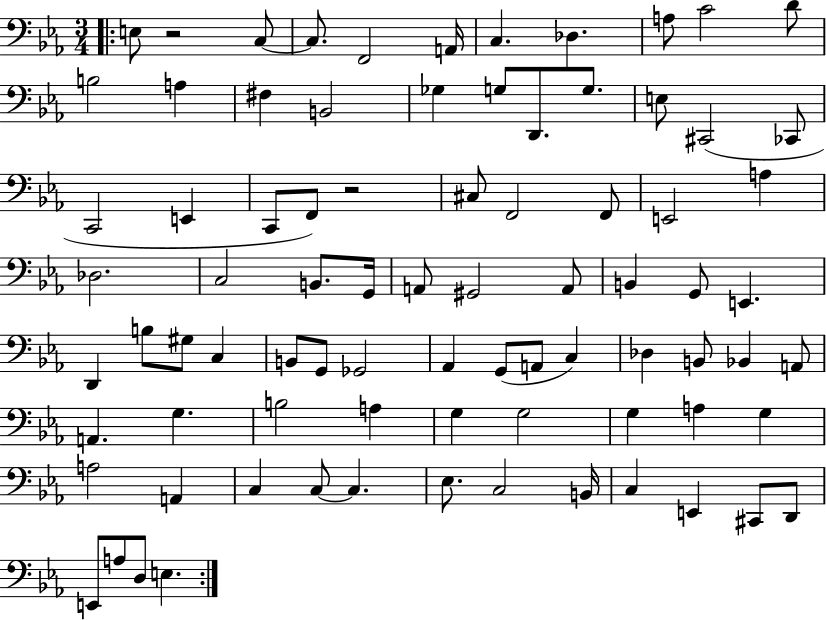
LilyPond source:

{
  \clef bass
  \numericTimeSignature
  \time 3/4
  \key ees \major
  \repeat volta 2 { \bar ".|:" e8 r2 c8~ | c8. f,2 a,16 | c4. des4. | a8 c'2 d'8 | \break b2 a4 | fis4 b,2 | ges4 g8 d,8. g8. | e8 cis,2( ces,8 | \break c,2 e,4 | c,8 f,8) r2 | cis8 f,2 f,8 | e,2 a4 | \break des2. | c2 b,8. g,16 | a,8 gis,2 a,8 | b,4 g,8 e,4. | \break d,4 b8 gis8 c4 | b,8 g,8 ges,2 | aes,4 g,8( a,8 c4) | des4 b,8 bes,4 a,8 | \break a,4. g4. | b2 a4 | g4 g2 | g4 a4 g4 | \break a2 a,4 | c4 c8~ c4. | ees8. c2 b,16 | c4 e,4 cis,8 d,8 | \break e,8 a8 d8 e4. | }
}